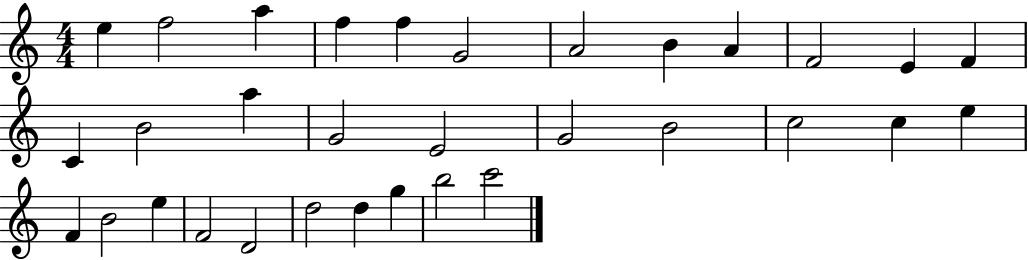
E5/q F5/h A5/q F5/q F5/q G4/h A4/h B4/q A4/q F4/h E4/q F4/q C4/q B4/h A5/q G4/h E4/h G4/h B4/h C5/h C5/q E5/q F4/q B4/h E5/q F4/h D4/h D5/h D5/q G5/q B5/h C6/h